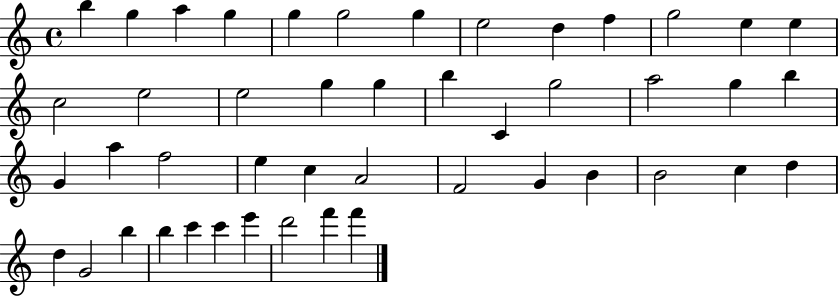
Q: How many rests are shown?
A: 0